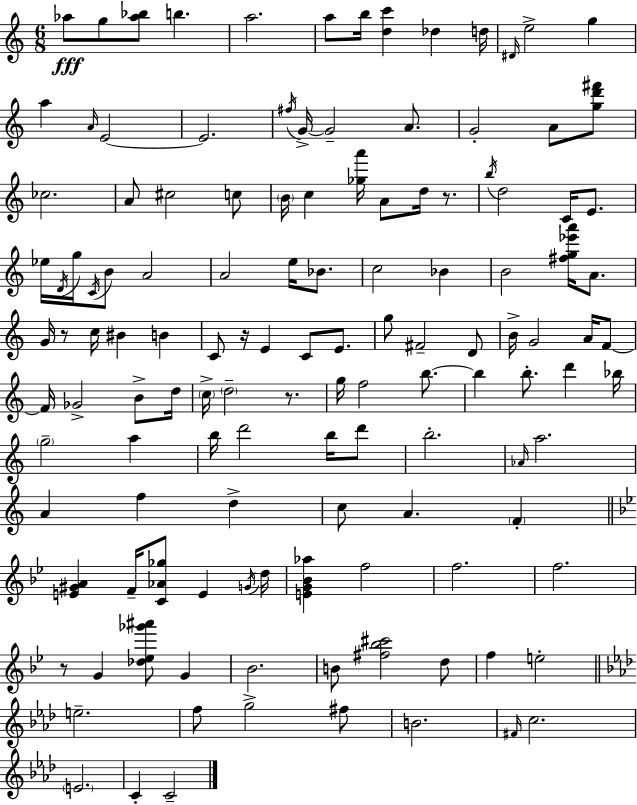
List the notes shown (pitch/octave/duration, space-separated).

Ab5/e G5/e [Ab5,Bb5]/e B5/q. A5/h. A5/e B5/s [D5,C6]/q Db5/q D5/s {D#4/s} E5/h G5/q A5/q {A4/s} E4/h E4/h. {F#5/s} G4/s G4/h A4/e. G4/h A4/e [G5,D6,F#6]/e Cb5/h. A4/e C#5/h C5/e B4/s C5/q [Gb5,A6]/s A4/e D5/s R/e. {B5/s} D5/h C4/s E4/e. Eb5/s {D4/s} G5/s {C4/s} B4/e A4/h A4/h E5/s Bb4/e. C5/h Bb4/q B4/h [F#5,G5,Eb6,A6]/s A4/e. G4/s R/e C5/s B#4/q B4/q C4/e R/s E4/q C4/e E4/e. G5/e F#4/h D4/e B4/s G4/h A4/s F4/e F4/s Gb4/h B4/e D5/s C5/s D5/h R/e. G5/s F5/h B5/e. B5/q B5/e. D6/q Bb5/s G5/h A5/q B5/s D6/h B5/s D6/e B5/h. {Ab4/s} A5/h. A4/q F5/q D5/q C5/e A4/q. F4/q [E4,G#4,A4]/q F4/s [C4,Ab4,Gb5]/e E4/q {G4/s} D5/s [E4,G4,Bb4,Ab5]/q F5/h F5/h. F5/h. R/e G4/q [Db5,Eb5,Gb6,A#6]/e G4/q Bb4/h. B4/e [F#5,Bb5,C#6]/h D5/e F5/q E5/h E5/h. F5/e G5/h F#5/e B4/h. {F#4/s} C5/h. E4/h. C4/q C4/h